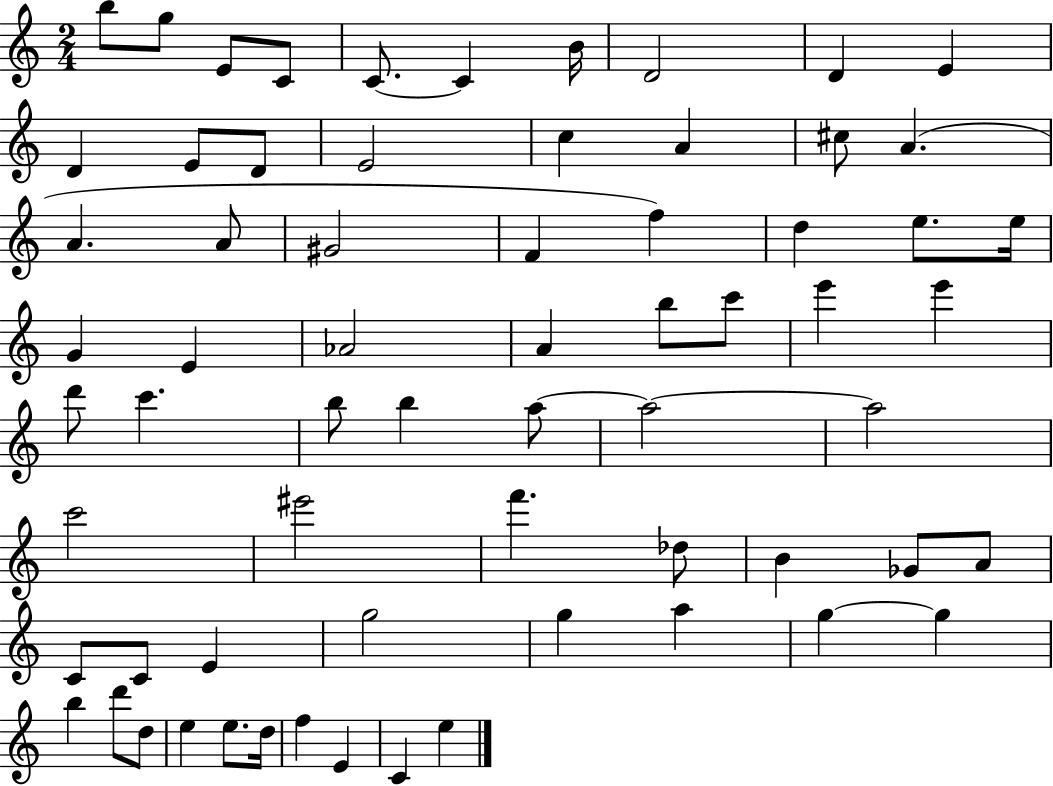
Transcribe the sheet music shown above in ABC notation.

X:1
T:
M:2/4
L:1/8
K:C
b g E C | C3/2- C2 B/2 | D4 | D2 E2 |
D2 E D | E4 | c2 A2 | ^c (A3 |
A3 A | ^G4 | F2 f2) | d2 e3/2 e/2 |
G2 E2 | _A4 | A2 b c' | e'2 e'2 |
d' c'3 | b b2 a- | a4- | a4 |
c'4 | ^e'4 | f'3 _d | B2 _G A |
C C E2 | g4 | g2 a2 | g2- g2 |
b2 d' d | e2 e3/2 d/2 | f2 E2 | C2 e2 |]